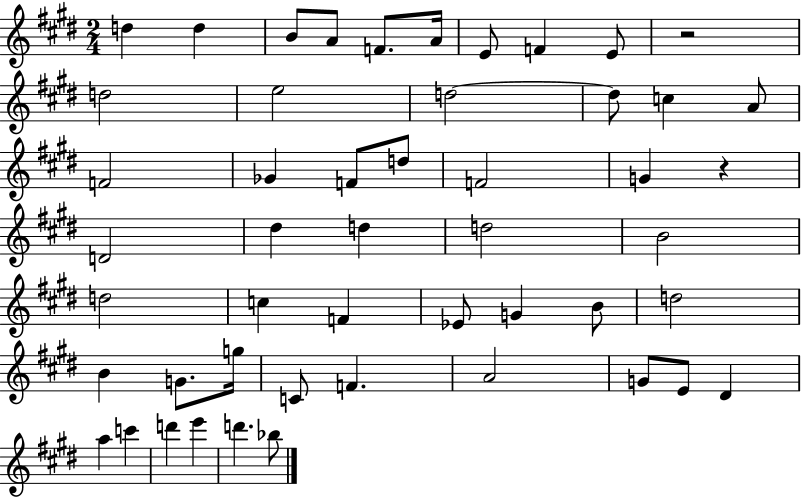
D5/q D5/q B4/e A4/e F4/e. A4/s E4/e F4/q E4/e R/h D5/h E5/h D5/h D5/e C5/q A4/e F4/h Gb4/q F4/e D5/e F4/h G4/q R/q D4/h D#5/q D5/q D5/h B4/h D5/h C5/q F4/q Eb4/e G4/q B4/e D5/h B4/q G4/e. G5/s C4/e F4/q. A4/h G4/e E4/e D#4/q A5/q C6/q D6/q E6/q D6/q. Bb5/e